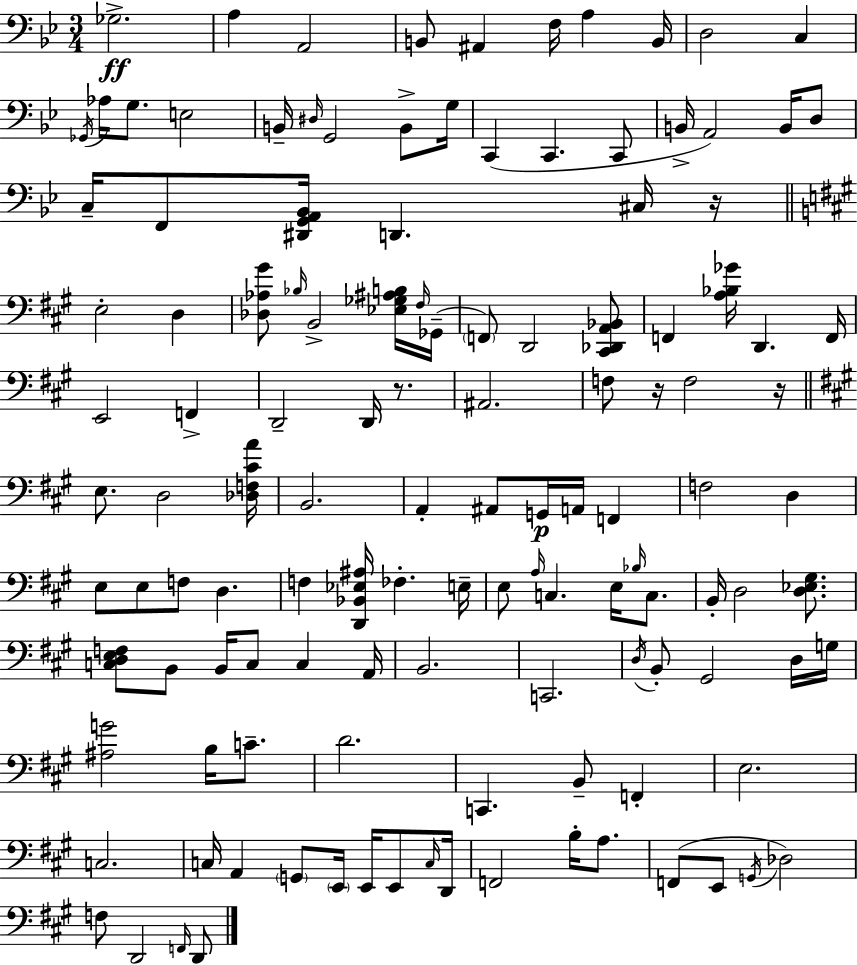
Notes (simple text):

Gb3/h. A3/q A2/h B2/e A#2/q F3/s A3/q B2/s D3/h C3/q {Gb2/s} Ab3/s G3/e. E3/h B2/s {D#3/s} G2/h B2/e G3/s C2/q C2/q. C2/e B2/s A2/h B2/s D3/e C3/s F2/e [D#2,G2,A2,Bb2]/s D2/q. C#3/s R/s E3/h D3/q [Db3,Ab3,G#4]/e {Bb3/s} B2/h [Eb3,Gb3,A#3,B3]/s {F#3/s} Gb2/s F2/e D2/h [C#2,Db2,A2,Bb2]/e F2/q [A3,Bb3,Gb4]/s D2/q. F2/s E2/h F2/q D2/h D2/s R/e. A#2/h. F3/e R/s F3/h R/s E3/e. D3/h [Db3,F3,C#4,A4]/s B2/h. A2/q A#2/e G2/s A2/s F2/q F3/h D3/q E3/e E3/e F3/e D3/q. F3/q [D2,Bb2,Eb3,A#3]/s Fb3/q. E3/s E3/e {A3/s} C3/q. E3/s {Bb3/s} C3/e. B2/s D3/h [D3,Eb3,G#3]/e. [C3,D3,E3,F3]/e B2/e B2/s C3/e C3/q A2/s B2/h. C2/h. {D3/s} B2/e G#2/h D3/s G3/s [A#3,G4]/h B3/s C4/e. D4/h. C2/q. B2/e F2/q E3/h. C3/h. C3/s A2/q G2/e E2/s E2/s E2/e {C3/s} D2/s F2/h B3/s A3/e. F2/e E2/e {G2/s} Db3/h F3/e D2/h {F2/s} D2/e